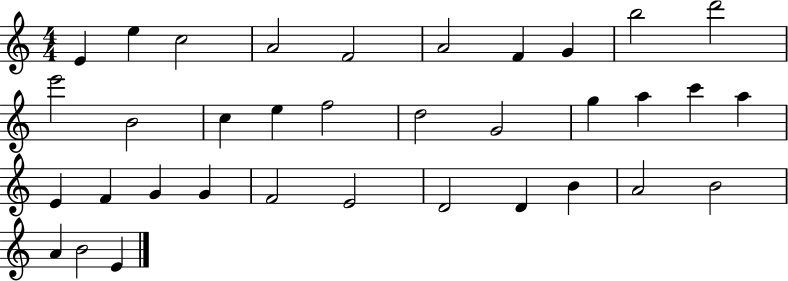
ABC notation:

X:1
T:
M:4/4
L:1/8
K:C
E2 e2 c4 | A4 F4 | A4 F2 G2 | b4 d'4 |
e'4 B4 | c2 e2 f4 | d4 G4 | g2 a2 c'2 a2 |
E2 F2 G2 G2 | F4 E4 | D4 D2 B2 | A4 B4 |
A2 B4 E2 |]